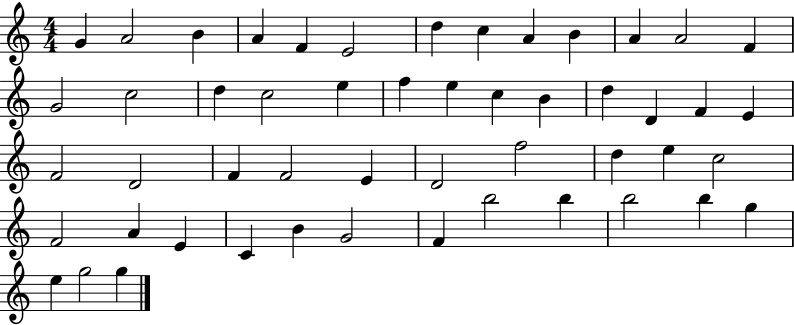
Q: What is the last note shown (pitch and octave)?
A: G5